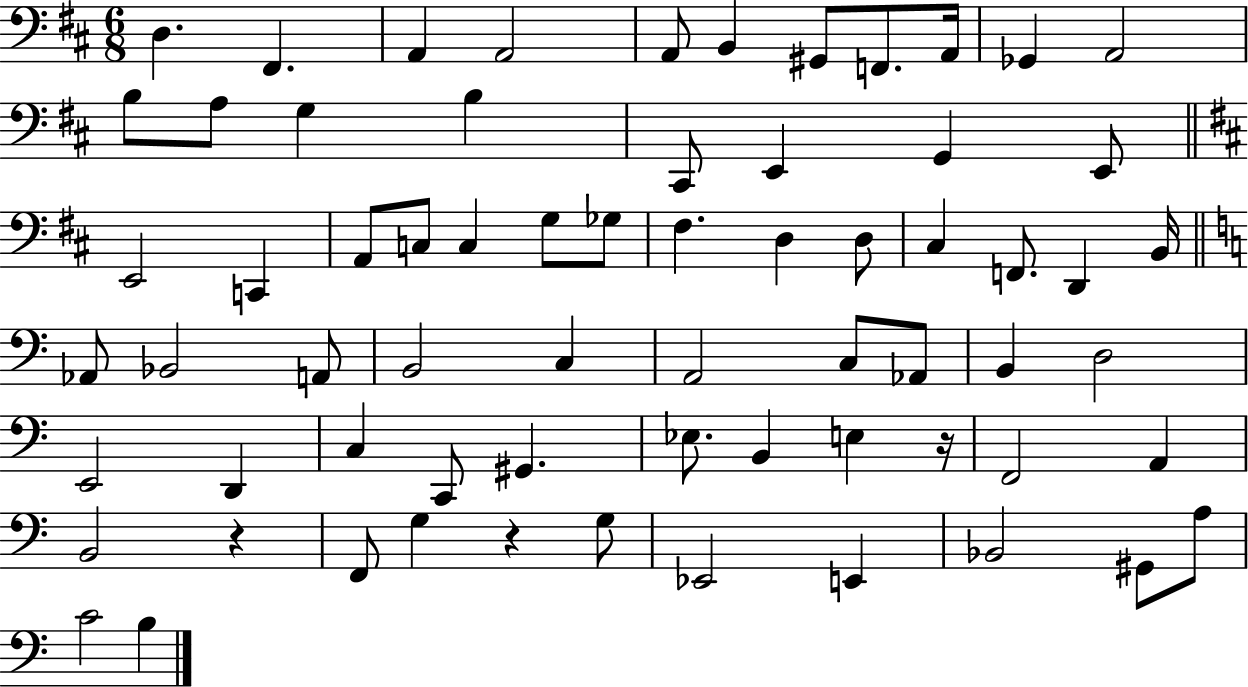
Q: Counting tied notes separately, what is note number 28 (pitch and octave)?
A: D3